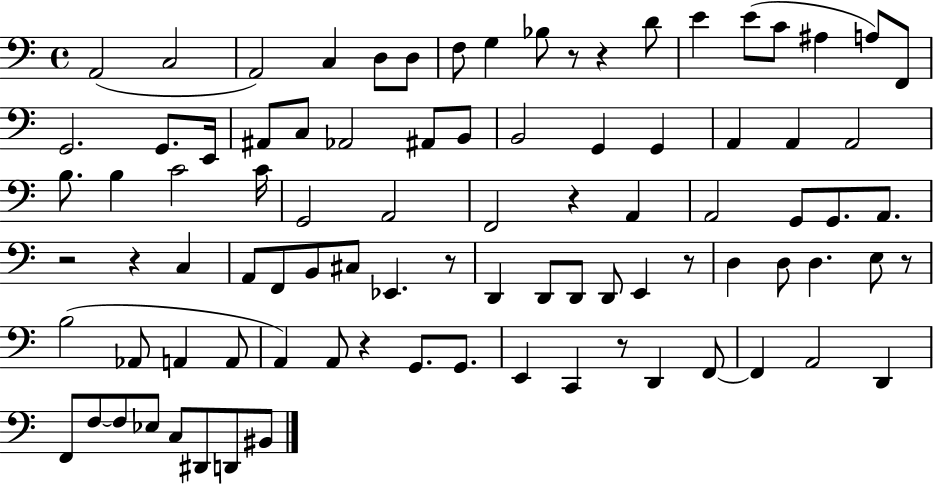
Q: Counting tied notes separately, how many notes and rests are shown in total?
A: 90